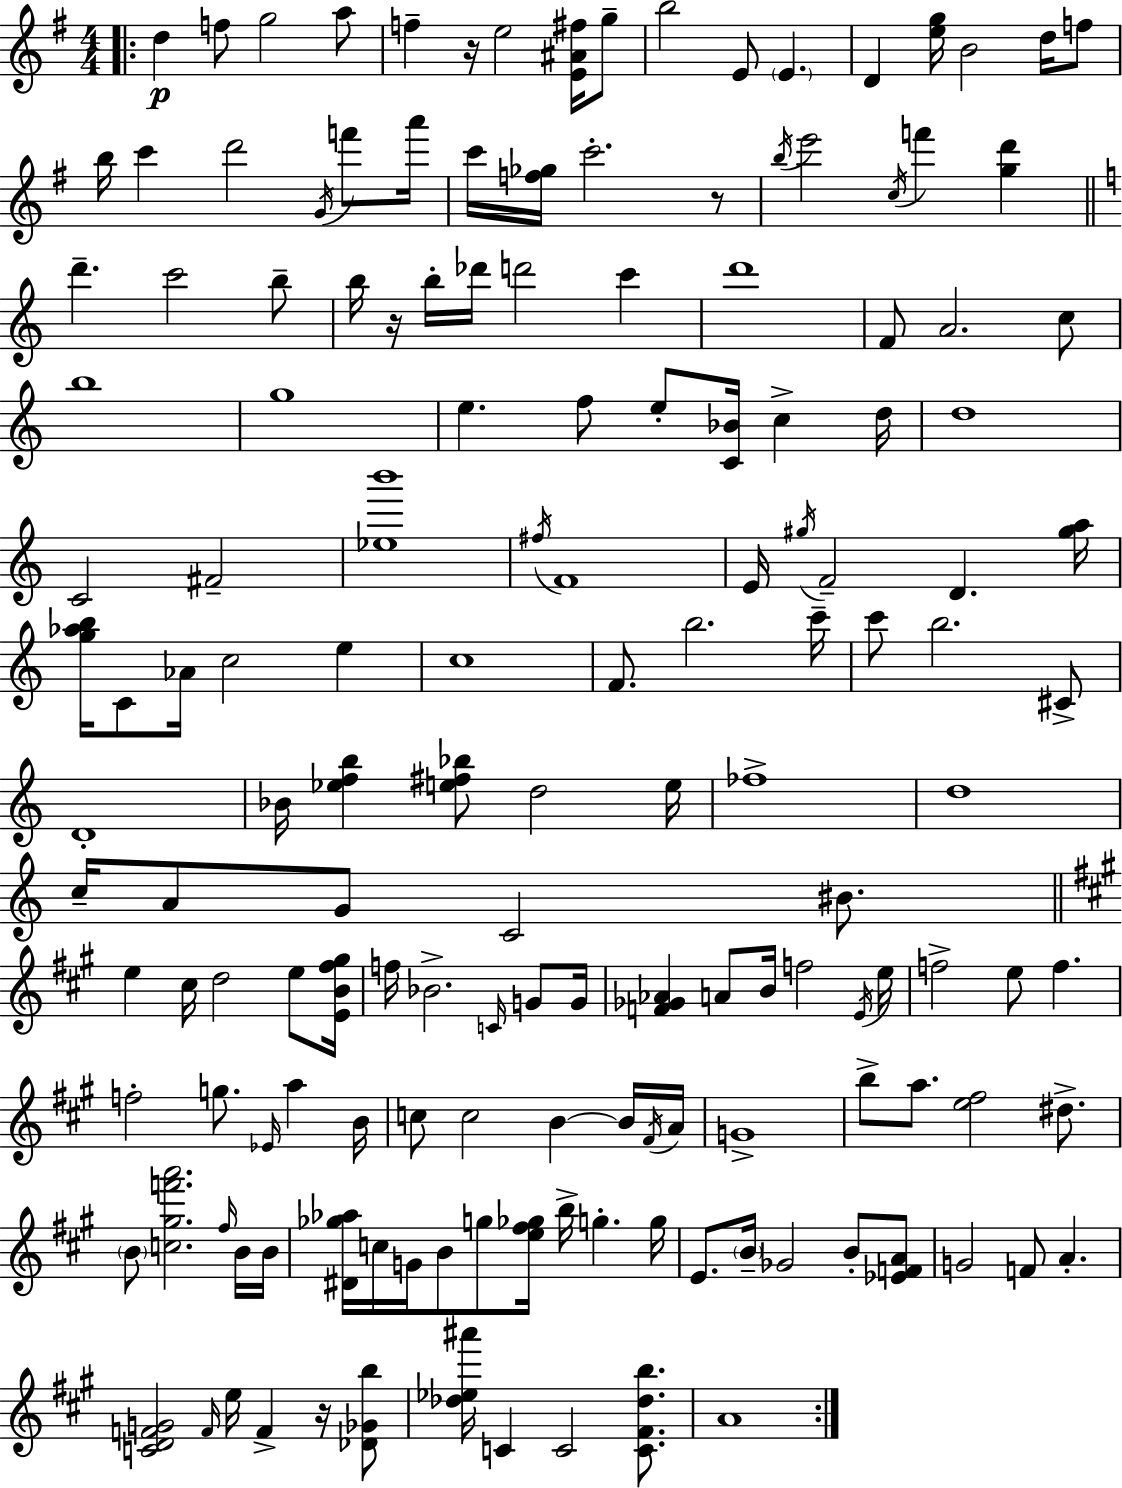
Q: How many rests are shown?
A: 4